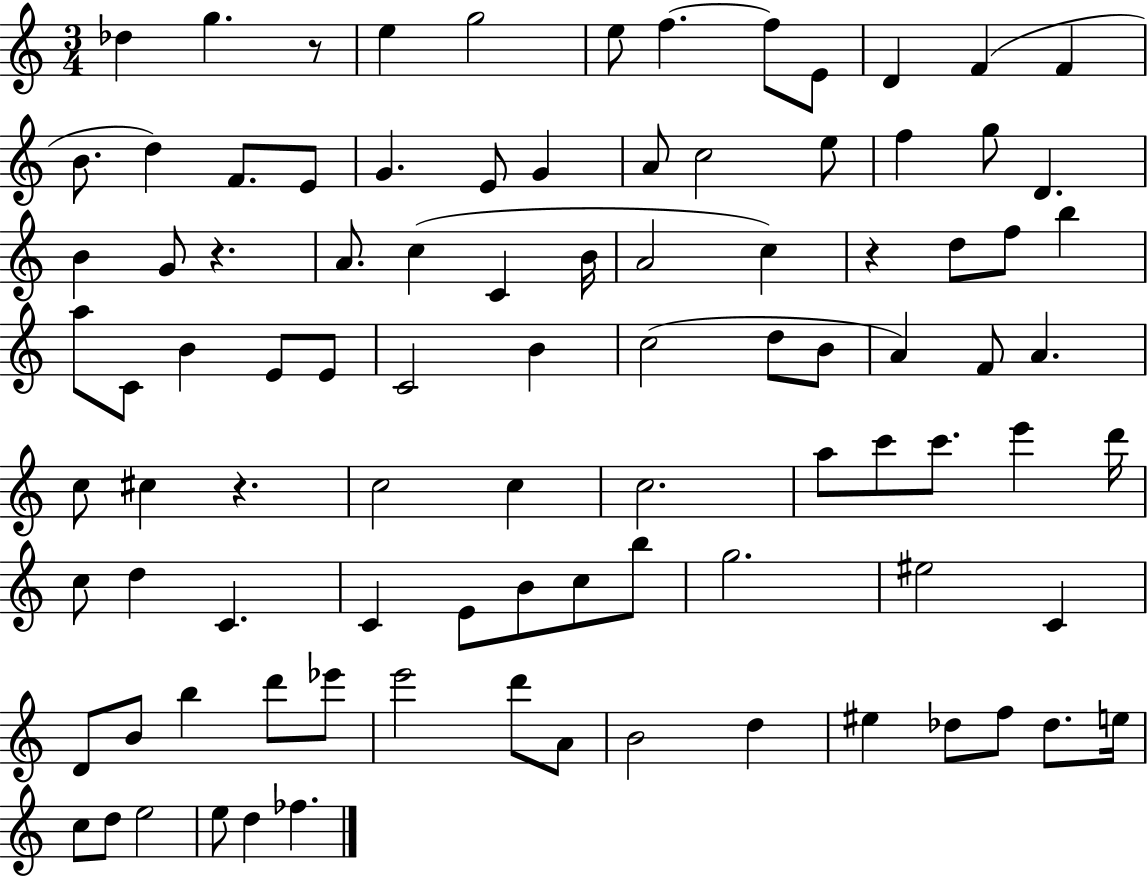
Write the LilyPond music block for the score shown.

{
  \clef treble
  \numericTimeSignature
  \time 3/4
  \key c \major
  des''4 g''4. r8 | e''4 g''2 | e''8 f''4.~ f''8 e'8 | d'4 f'4( f'4 | \break b'8. d''4) f'8. e'8 | g'4. e'8 g'4 | a'8 c''2 e''8 | f''4 g''8 d'4. | \break b'4 g'8 r4. | a'8. c''4( c'4 b'16 | a'2 c''4) | r4 d''8 f''8 b''4 | \break a''8 c'8 b'4 e'8 e'8 | c'2 b'4 | c''2( d''8 b'8 | a'4) f'8 a'4. | \break c''8 cis''4 r4. | c''2 c''4 | c''2. | a''8 c'''8 c'''8. e'''4 d'''16 | \break c''8 d''4 c'4. | c'4 e'8 b'8 c''8 b''8 | g''2. | eis''2 c'4 | \break d'8 b'8 b''4 d'''8 ees'''8 | e'''2 d'''8 a'8 | b'2 d''4 | eis''4 des''8 f''8 des''8. e''16 | \break c''8 d''8 e''2 | e''8 d''4 fes''4. | \bar "|."
}